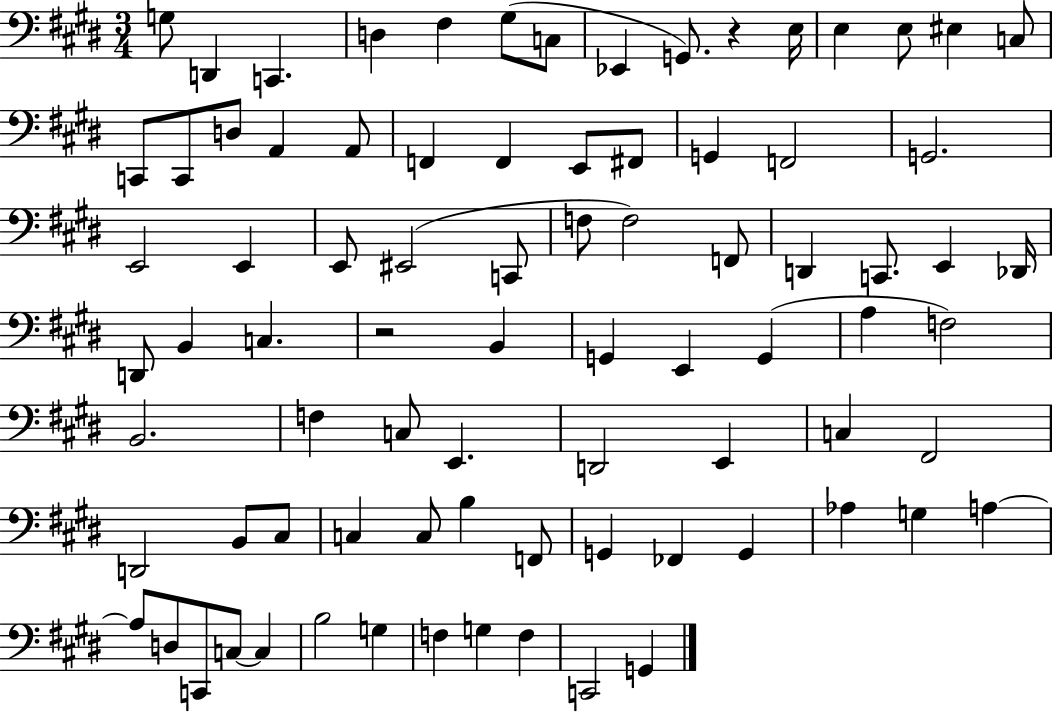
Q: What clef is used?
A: bass